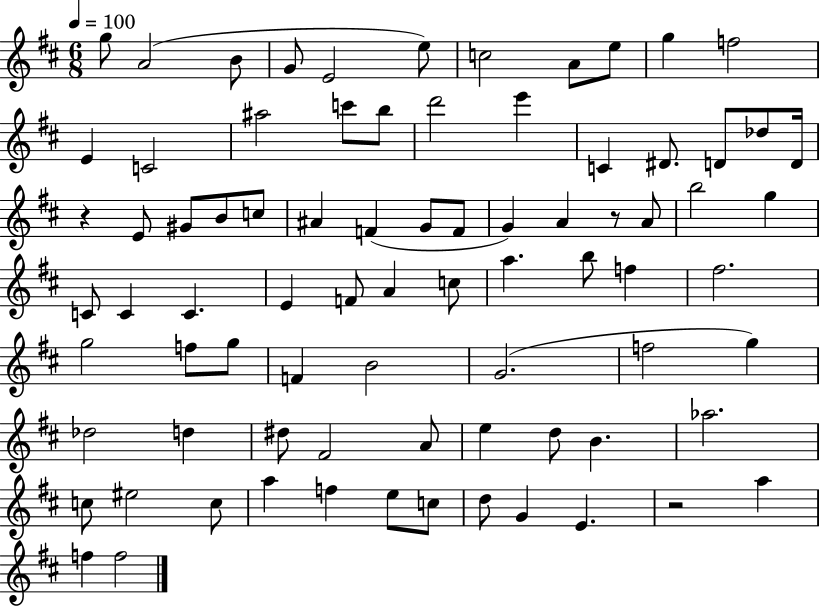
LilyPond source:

{
  \clef treble
  \numericTimeSignature
  \time 6/8
  \key d \major
  \tempo 4 = 100
  g''8 a'2( b'8 | g'8 e'2 e''8) | c''2 a'8 e''8 | g''4 f''2 | \break e'4 c'2 | ais''2 c'''8 b''8 | d'''2 e'''4 | c'4 dis'8. d'8 des''8 d'16 | \break r4 e'8 gis'8 b'8 c''8 | ais'4 f'4( g'8 f'8 | g'4) a'4 r8 a'8 | b''2 g''4 | \break c'8 c'4 c'4. | e'4 f'8 a'4 c''8 | a''4. b''8 f''4 | fis''2. | \break g''2 f''8 g''8 | f'4 b'2 | g'2.( | f''2 g''4) | \break des''2 d''4 | dis''8 fis'2 a'8 | e''4 d''8 b'4. | aes''2. | \break c''8 eis''2 c''8 | a''4 f''4 e''8 c''8 | d''8 g'4 e'4. | r2 a''4 | \break f''4 f''2 | \bar "|."
}